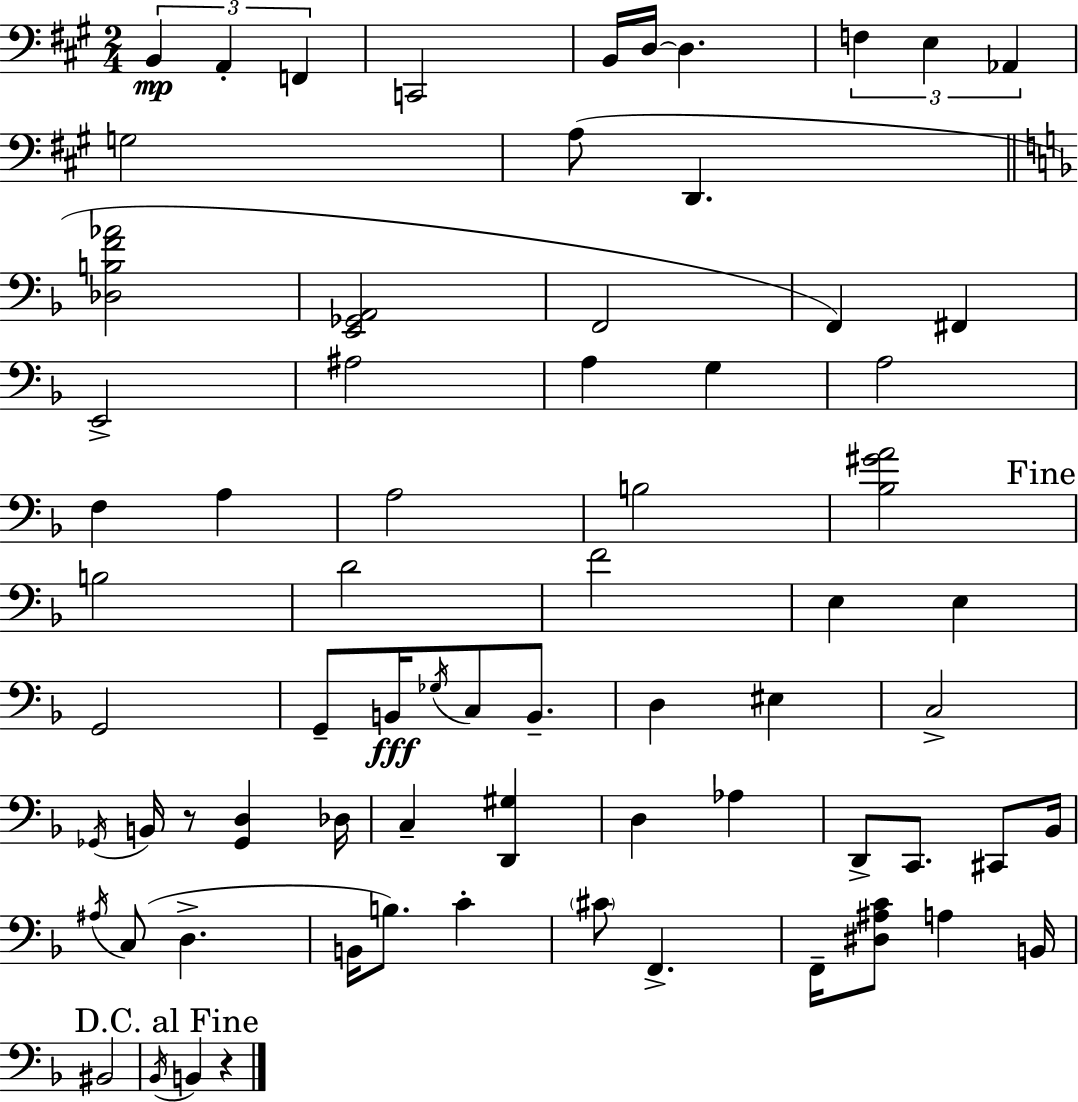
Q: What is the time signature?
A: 2/4